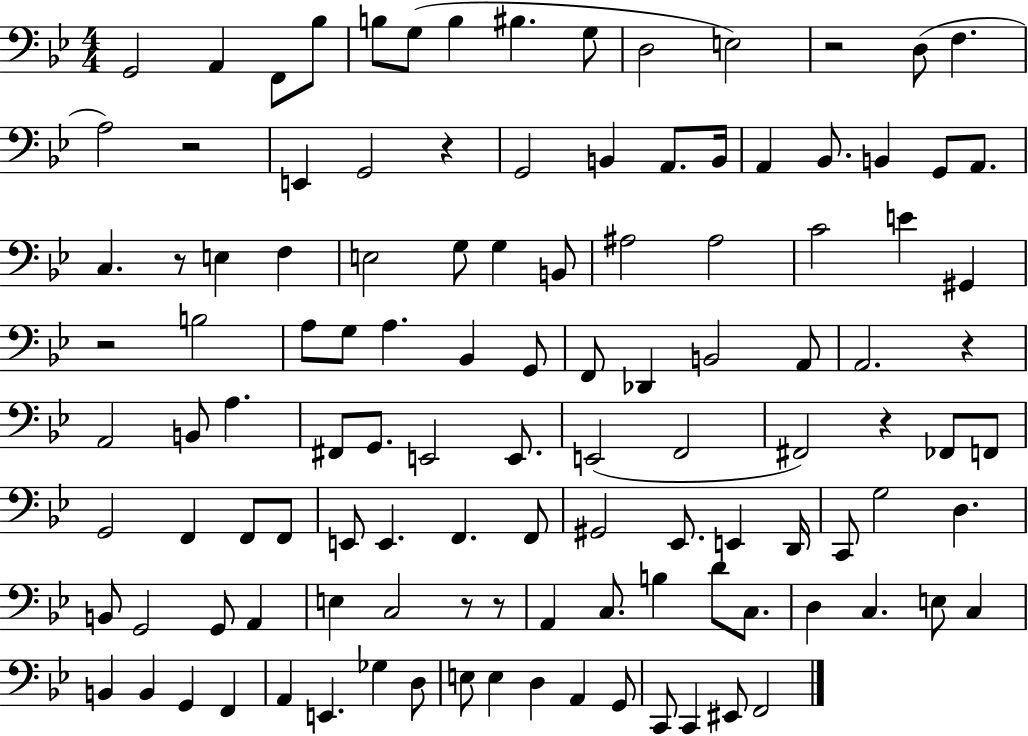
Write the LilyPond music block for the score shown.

{
  \clef bass
  \numericTimeSignature
  \time 4/4
  \key bes \major
  g,2 a,4 f,8 bes8 | b8 g8( b4 bis4. g8 | d2 e2) | r2 d8( f4. | \break a2) r2 | e,4 g,2 r4 | g,2 b,4 a,8. b,16 | a,4 bes,8. b,4 g,8 a,8. | \break c4. r8 e4 f4 | e2 g8 g4 b,8 | ais2 ais2 | c'2 e'4 gis,4 | \break r2 b2 | a8 g8 a4. bes,4 g,8 | f,8 des,4 b,2 a,8 | a,2. r4 | \break a,2 b,8 a4. | fis,8 g,8. e,2 e,8. | e,2( f,2 | fis,2) r4 fes,8 f,8 | \break g,2 f,4 f,8 f,8 | e,8 e,4. f,4. f,8 | gis,2 ees,8. e,4 d,16 | c,8 g2 d4. | \break b,8 g,2 g,8 a,4 | e4 c2 r8 r8 | a,4 c8. b4 d'8 c8. | d4 c4. e8 c4 | \break b,4 b,4 g,4 f,4 | a,4 e,4. ges4 d8 | e8 e4 d4 a,4 g,8 | c,8 c,4 eis,8 f,2 | \break \bar "|."
}